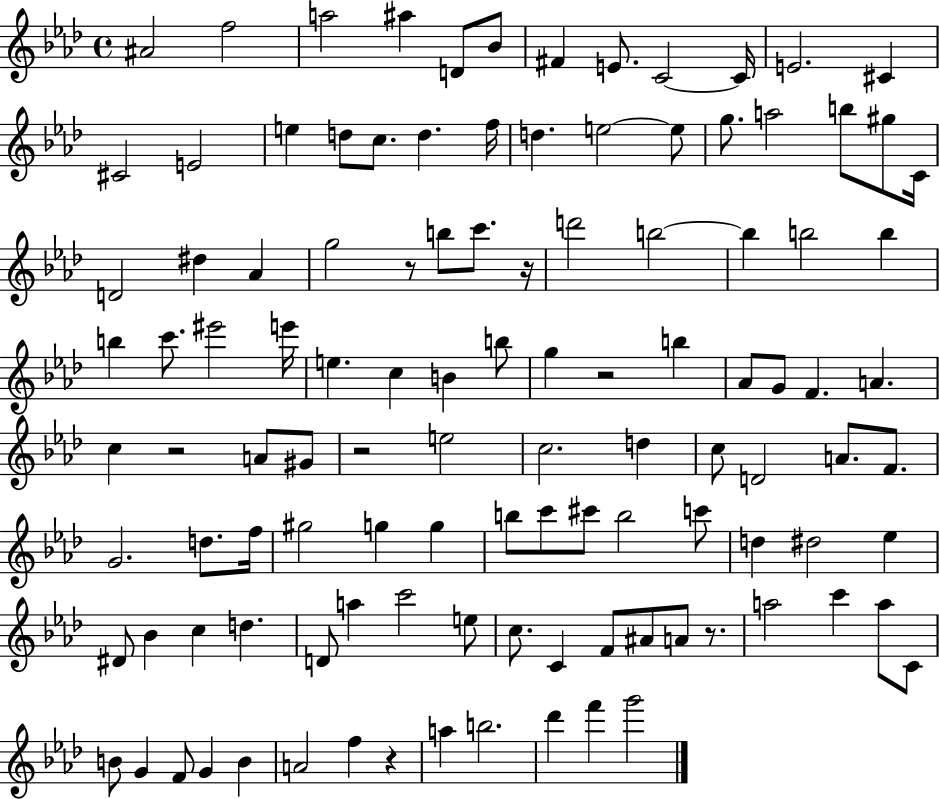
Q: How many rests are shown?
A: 7